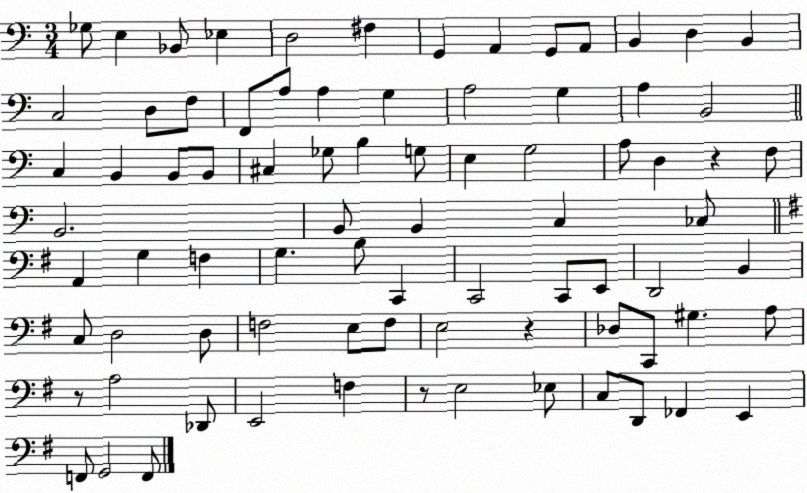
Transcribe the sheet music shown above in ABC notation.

X:1
T:
M:3/4
L:1/8
K:C clef=bass
_G, E,2 _B,, _E,2 | D,4 ^F,2 | G,,2 A,,2 G,, A,, | B,,2 D,2 B,,2 |
C,4 D, F, | F,, A, A,2 G,2 | A,4 G,2 | A,2 B,,4 ||
K:Am clef=bass
C,2 B,,2 B,, B,, | ^C,2 _G, B,2 =G, | E,2 G,4 | A, D,2 z2 F, |
B,,6 | B,, B,,2 C,2 _C, ||
K:Em clef=bass
A,,2 G,2 =F,2 | G,3 B, C,,2 | C,,4 C,, E,, | D,,4 B,,2 |
C, D,4 D, | =F,4 E, =F, | E,4 z2 | _D, C,, ^G,3 A, |
z A,4 _D,, | E,,4 =F,2 | z E,4 _E, | C, D,, _F,,2 E,,2 |
=F,, G,,4 =F,, |]